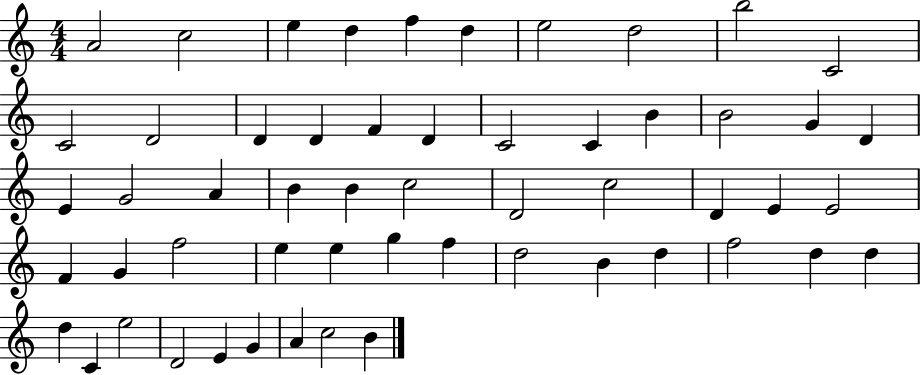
{
  \clef treble
  \numericTimeSignature
  \time 4/4
  \key c \major
  a'2 c''2 | e''4 d''4 f''4 d''4 | e''2 d''2 | b''2 c'2 | \break c'2 d'2 | d'4 d'4 f'4 d'4 | c'2 c'4 b'4 | b'2 g'4 d'4 | \break e'4 g'2 a'4 | b'4 b'4 c''2 | d'2 c''2 | d'4 e'4 e'2 | \break f'4 g'4 f''2 | e''4 e''4 g''4 f''4 | d''2 b'4 d''4 | f''2 d''4 d''4 | \break d''4 c'4 e''2 | d'2 e'4 g'4 | a'4 c''2 b'4 | \bar "|."
}